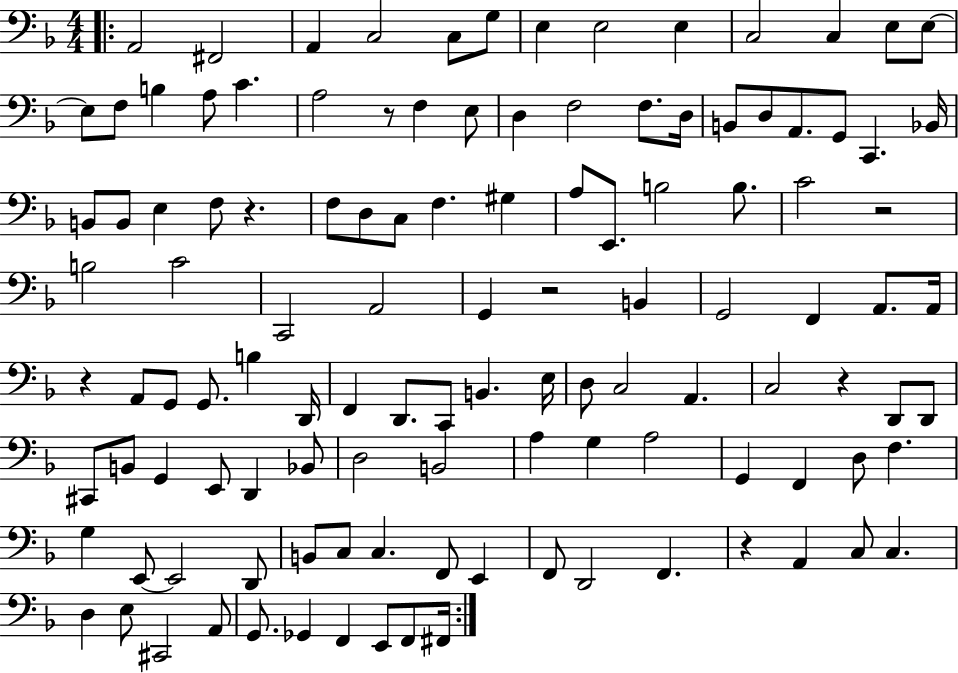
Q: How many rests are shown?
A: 7